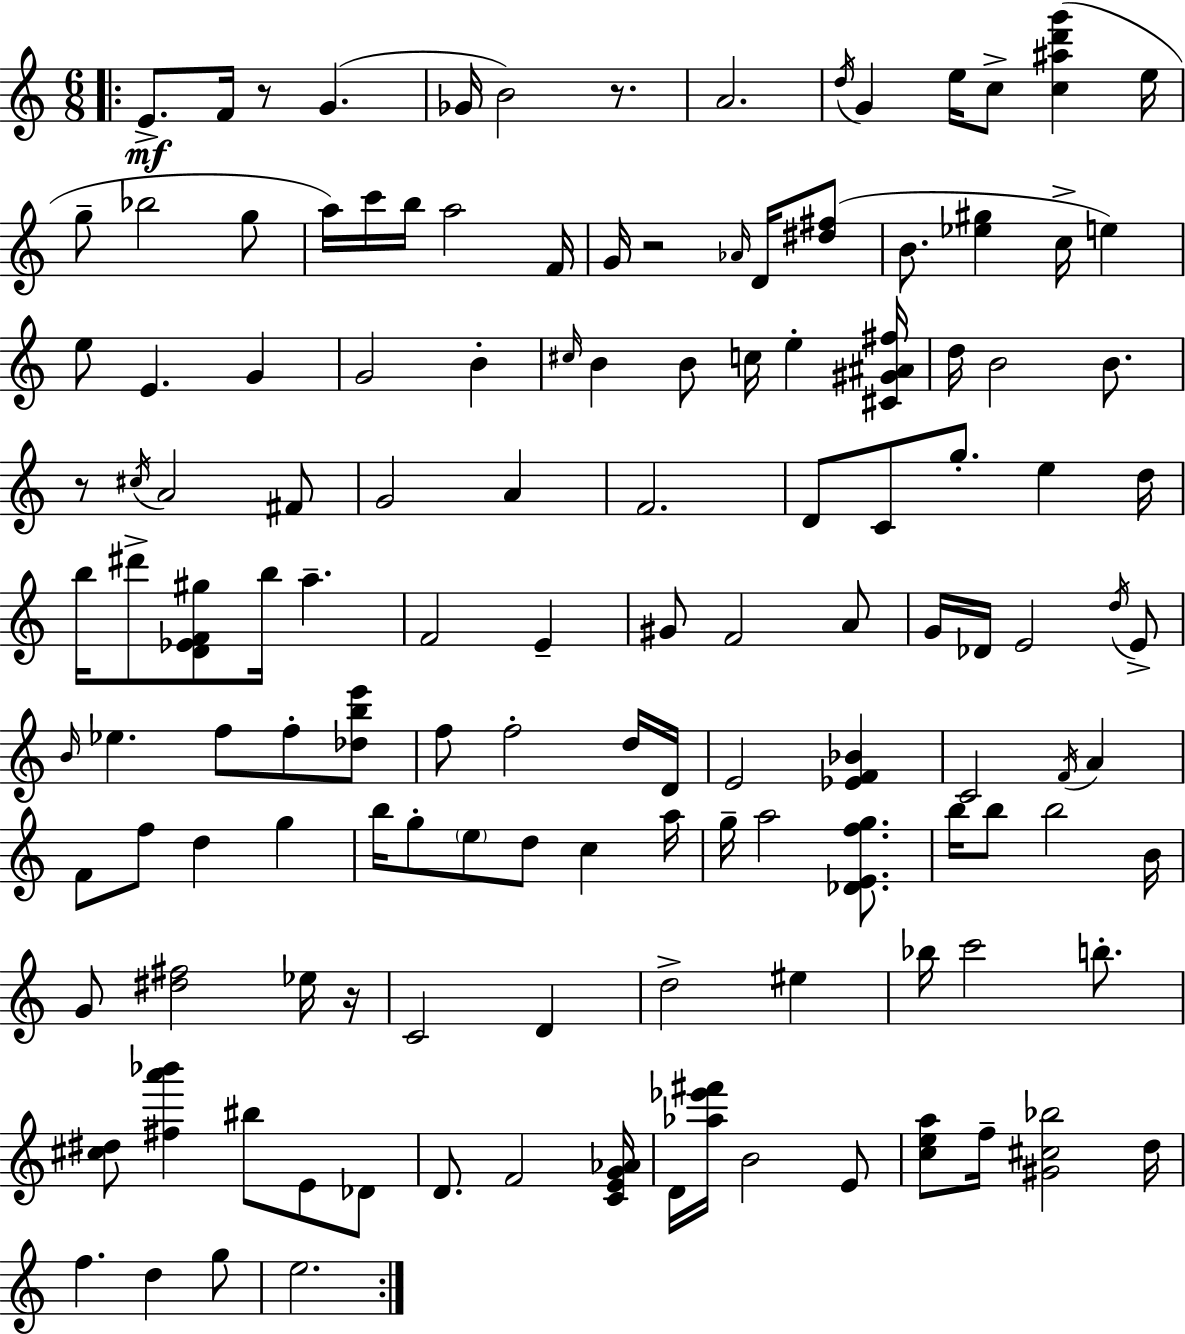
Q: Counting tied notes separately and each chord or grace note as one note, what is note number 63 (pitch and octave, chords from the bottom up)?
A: A4